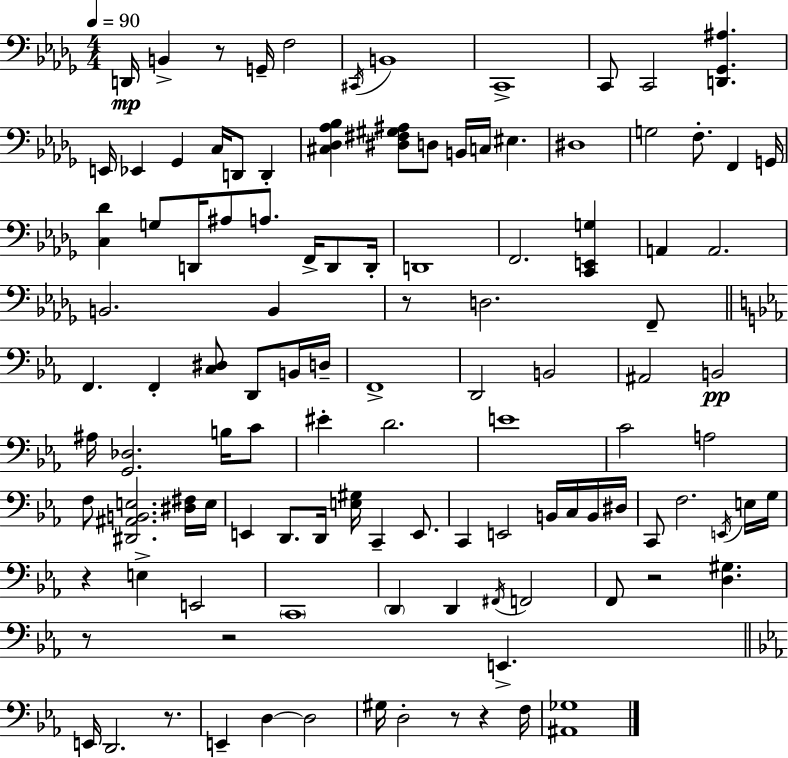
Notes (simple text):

D2/s B2/q R/e G2/s F3/h {C#2/s} B2/w C2/w C2/e C2/h [D2,Gb2,A#3]/q. E2/s Eb2/q Gb2/q C3/s D2/e D2/q [C#3,Db3,Ab3,Bb3]/q [D#3,F#3,G#3,A#3]/e D3/e B2/s C3/s E#3/q. D#3/w G3/h F3/e. F2/q G2/s [C3,Db4]/q G3/e D2/s A#3/e A3/e. F2/s D2/e D2/s D2/w F2/h. [C2,E2,G3]/q A2/q A2/h. B2/h. B2/q R/e D3/h. F2/e F2/q. F2/q [C3,D#3]/e D2/e B2/s D3/s F2/w D2/h B2/h A#2/h B2/h A#3/s [G2,Db3]/h. B3/s C4/e E#4/q D4/h. E4/w C4/h A3/h F3/e [D#2,A#2,B2,E3]/h. [D#3,F#3]/s E3/s E2/q D2/e. D2/s [E3,G#3]/s C2/q E2/e. C2/q E2/h B2/s C3/s B2/s D#3/s C2/e F3/h. {E2/s} E3/s G3/s R/q E3/q E2/h C2/w D2/q D2/q {F#2/s} F2/h F2/e R/h [D3,G#3]/q. R/e R/h E2/q. E2/s D2/h. R/e. E2/q D3/q D3/h G#3/s D3/h R/e R/q F3/s [A#2,Gb3]/w